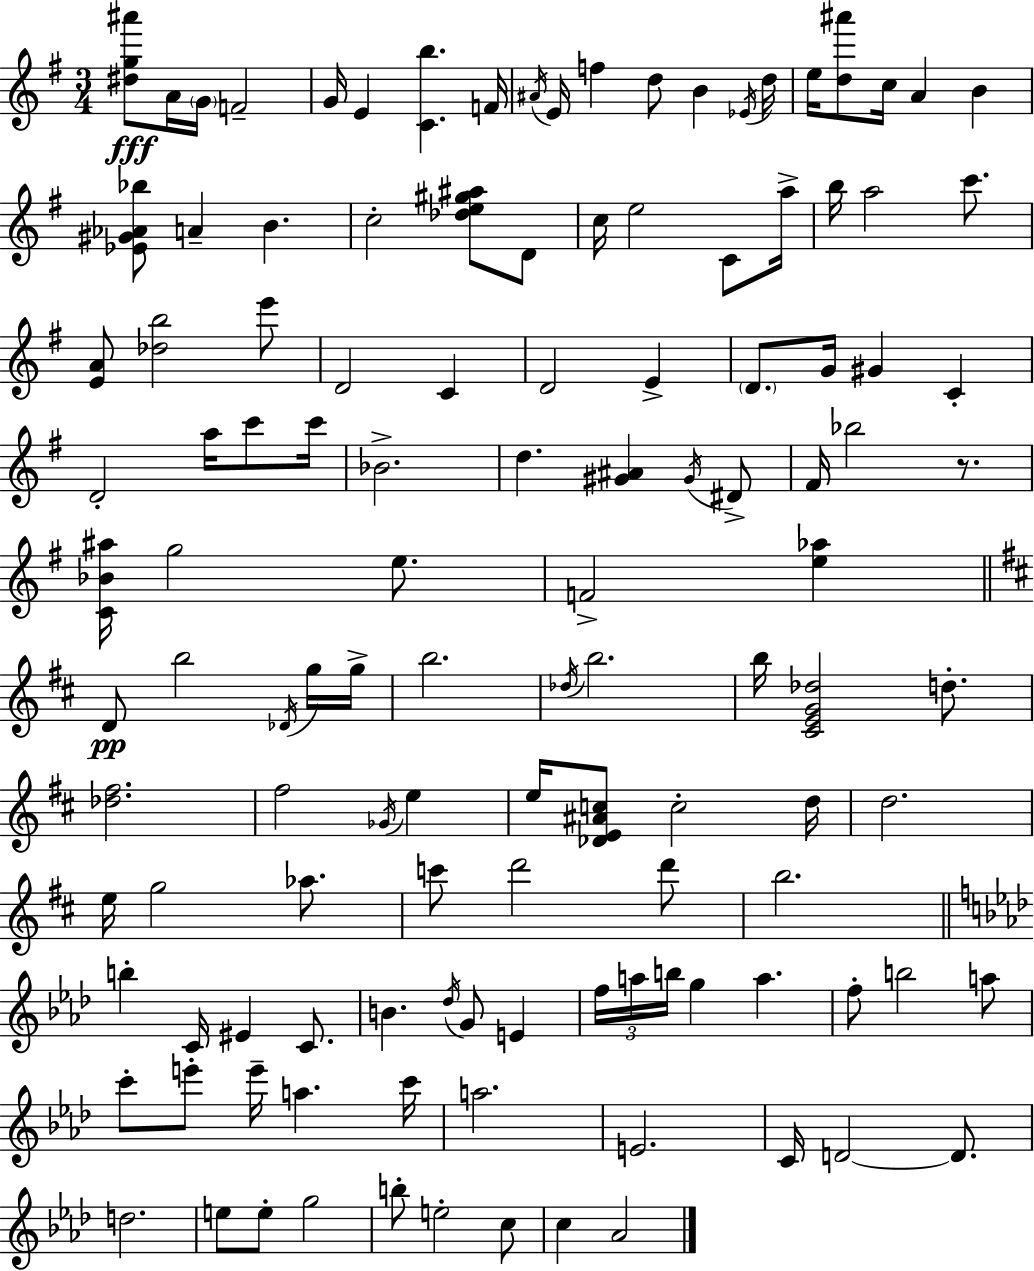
X:1
T:
M:3/4
L:1/8
K:G
!fff![^dg^a'] =A/2 G/2 !tenuto!=F4 | G/2 E2 [Cb]3 =F/2 | {/^A/2} E/2 =f2 d B2 {/_E/2} d/2 | e/2 [d^a'] c/2 =A2 B2 |
[_E^G_A_b] !tenuto!=A2 =B3 | .c4 [_de^g^a] =D | c/2 e4 C !accent!a/2 | b/2 a4 c'3/2 |
[EA] [_db]4 e' | D4 C2 | D4 !accent!E2 | D3/2 G/2 ^G2 .C2 |
.D4 a/2 c' c'/2 | !accent!_B6 | d3 [^G^A]2 {/^G/2} !accent!^D | F/2 _b4 z3/2 |
[C_B^a]/2 g4 e3/2 | !accent!=F4 [e_a]2 ||
K:D
!pp!D b4 {/_D/2} g/2 !accent!g/2 | b6 | {/_d/2} b6 | b/2 [CEG_d]4 .=d3/2 |
[_df]6 | f4 {/_G/2} e2 | e/2 [_DE^A=c] .=c4 =d/2 | d6 |
e/2 g4 _a3/2 | =c' d'4 d' | b6 ||
K:Ab
.=b2 C/2 ^E2 C3/2 | =B3 {/d/2} G =E2 | (3f/2 =a/2 =b/2 g2 =a3 | .f =b4 =a |
.c' .=e' !tenuto!=e'/2 =a3 c'/2 | =a6 | =E6 | C/2 =D4- =D3/2 |
=d6 | =e .=e g4 | .=b .=e4 c | c2 A4 |]